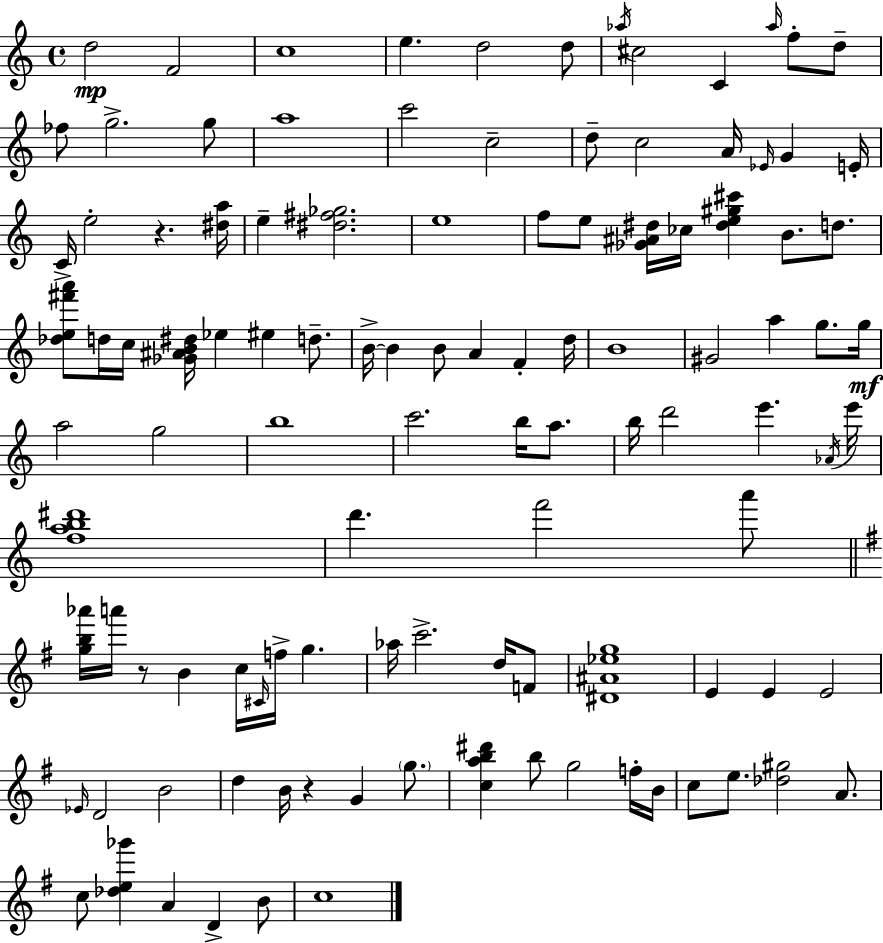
X:1
T:
M:C
L:1/8
K:C
!mp!d4 F4 | c8 | e3 d4 d | {/_a/2} ^c4 =C2 {_a/2} .f !tenuto!d |
_f !accent!g6 g | a8 | c'4 !tenuto!c4 | !tenuto!d c4 A/2 {_E/2} G2 .=E/2 |
!accent!C/2 .e4 z3 [^da]/2 | !tenuto!e2 [^d^f_g]6 | e8 | f e [_G^A^d]/2 _c/2 [^de^g^c']2 B3/2 =d3/2 |
[_de^f'a'] =d/2 c/2 [_G^AB^d]/2 _e2 ^e2 !tenuto!=d3/2 | !accent!B/2- B2 B A2 .F2 d/2 | B8 | ^G4 a2 =g3/2 !mf!=g/2 |
a4 g4 | b8 | c'6 b/2 a3/2 | b/2 d'4 e'3 {/_A/2} e'/2 |
[fab^d']8 | d'3 f'4 a' ||
K:Em
[gb_a']/2 =a'/2 z B2 c/2 {^C/2} !accent!=f/2 g3 | _a/2 !accent!c'6 d/2 =F | [^D^A_eg]8 | E2 E2 E4 |
{_E/2} D4 B4 | d2 B/2 z2 G2 g3/2 | [cab^d']2 b g4 .=f/2 B/2 | c e3/2 [_d^g]4 A3/2 |
c [_de_g']2 A2 !accent!=D2 B | c8 |]